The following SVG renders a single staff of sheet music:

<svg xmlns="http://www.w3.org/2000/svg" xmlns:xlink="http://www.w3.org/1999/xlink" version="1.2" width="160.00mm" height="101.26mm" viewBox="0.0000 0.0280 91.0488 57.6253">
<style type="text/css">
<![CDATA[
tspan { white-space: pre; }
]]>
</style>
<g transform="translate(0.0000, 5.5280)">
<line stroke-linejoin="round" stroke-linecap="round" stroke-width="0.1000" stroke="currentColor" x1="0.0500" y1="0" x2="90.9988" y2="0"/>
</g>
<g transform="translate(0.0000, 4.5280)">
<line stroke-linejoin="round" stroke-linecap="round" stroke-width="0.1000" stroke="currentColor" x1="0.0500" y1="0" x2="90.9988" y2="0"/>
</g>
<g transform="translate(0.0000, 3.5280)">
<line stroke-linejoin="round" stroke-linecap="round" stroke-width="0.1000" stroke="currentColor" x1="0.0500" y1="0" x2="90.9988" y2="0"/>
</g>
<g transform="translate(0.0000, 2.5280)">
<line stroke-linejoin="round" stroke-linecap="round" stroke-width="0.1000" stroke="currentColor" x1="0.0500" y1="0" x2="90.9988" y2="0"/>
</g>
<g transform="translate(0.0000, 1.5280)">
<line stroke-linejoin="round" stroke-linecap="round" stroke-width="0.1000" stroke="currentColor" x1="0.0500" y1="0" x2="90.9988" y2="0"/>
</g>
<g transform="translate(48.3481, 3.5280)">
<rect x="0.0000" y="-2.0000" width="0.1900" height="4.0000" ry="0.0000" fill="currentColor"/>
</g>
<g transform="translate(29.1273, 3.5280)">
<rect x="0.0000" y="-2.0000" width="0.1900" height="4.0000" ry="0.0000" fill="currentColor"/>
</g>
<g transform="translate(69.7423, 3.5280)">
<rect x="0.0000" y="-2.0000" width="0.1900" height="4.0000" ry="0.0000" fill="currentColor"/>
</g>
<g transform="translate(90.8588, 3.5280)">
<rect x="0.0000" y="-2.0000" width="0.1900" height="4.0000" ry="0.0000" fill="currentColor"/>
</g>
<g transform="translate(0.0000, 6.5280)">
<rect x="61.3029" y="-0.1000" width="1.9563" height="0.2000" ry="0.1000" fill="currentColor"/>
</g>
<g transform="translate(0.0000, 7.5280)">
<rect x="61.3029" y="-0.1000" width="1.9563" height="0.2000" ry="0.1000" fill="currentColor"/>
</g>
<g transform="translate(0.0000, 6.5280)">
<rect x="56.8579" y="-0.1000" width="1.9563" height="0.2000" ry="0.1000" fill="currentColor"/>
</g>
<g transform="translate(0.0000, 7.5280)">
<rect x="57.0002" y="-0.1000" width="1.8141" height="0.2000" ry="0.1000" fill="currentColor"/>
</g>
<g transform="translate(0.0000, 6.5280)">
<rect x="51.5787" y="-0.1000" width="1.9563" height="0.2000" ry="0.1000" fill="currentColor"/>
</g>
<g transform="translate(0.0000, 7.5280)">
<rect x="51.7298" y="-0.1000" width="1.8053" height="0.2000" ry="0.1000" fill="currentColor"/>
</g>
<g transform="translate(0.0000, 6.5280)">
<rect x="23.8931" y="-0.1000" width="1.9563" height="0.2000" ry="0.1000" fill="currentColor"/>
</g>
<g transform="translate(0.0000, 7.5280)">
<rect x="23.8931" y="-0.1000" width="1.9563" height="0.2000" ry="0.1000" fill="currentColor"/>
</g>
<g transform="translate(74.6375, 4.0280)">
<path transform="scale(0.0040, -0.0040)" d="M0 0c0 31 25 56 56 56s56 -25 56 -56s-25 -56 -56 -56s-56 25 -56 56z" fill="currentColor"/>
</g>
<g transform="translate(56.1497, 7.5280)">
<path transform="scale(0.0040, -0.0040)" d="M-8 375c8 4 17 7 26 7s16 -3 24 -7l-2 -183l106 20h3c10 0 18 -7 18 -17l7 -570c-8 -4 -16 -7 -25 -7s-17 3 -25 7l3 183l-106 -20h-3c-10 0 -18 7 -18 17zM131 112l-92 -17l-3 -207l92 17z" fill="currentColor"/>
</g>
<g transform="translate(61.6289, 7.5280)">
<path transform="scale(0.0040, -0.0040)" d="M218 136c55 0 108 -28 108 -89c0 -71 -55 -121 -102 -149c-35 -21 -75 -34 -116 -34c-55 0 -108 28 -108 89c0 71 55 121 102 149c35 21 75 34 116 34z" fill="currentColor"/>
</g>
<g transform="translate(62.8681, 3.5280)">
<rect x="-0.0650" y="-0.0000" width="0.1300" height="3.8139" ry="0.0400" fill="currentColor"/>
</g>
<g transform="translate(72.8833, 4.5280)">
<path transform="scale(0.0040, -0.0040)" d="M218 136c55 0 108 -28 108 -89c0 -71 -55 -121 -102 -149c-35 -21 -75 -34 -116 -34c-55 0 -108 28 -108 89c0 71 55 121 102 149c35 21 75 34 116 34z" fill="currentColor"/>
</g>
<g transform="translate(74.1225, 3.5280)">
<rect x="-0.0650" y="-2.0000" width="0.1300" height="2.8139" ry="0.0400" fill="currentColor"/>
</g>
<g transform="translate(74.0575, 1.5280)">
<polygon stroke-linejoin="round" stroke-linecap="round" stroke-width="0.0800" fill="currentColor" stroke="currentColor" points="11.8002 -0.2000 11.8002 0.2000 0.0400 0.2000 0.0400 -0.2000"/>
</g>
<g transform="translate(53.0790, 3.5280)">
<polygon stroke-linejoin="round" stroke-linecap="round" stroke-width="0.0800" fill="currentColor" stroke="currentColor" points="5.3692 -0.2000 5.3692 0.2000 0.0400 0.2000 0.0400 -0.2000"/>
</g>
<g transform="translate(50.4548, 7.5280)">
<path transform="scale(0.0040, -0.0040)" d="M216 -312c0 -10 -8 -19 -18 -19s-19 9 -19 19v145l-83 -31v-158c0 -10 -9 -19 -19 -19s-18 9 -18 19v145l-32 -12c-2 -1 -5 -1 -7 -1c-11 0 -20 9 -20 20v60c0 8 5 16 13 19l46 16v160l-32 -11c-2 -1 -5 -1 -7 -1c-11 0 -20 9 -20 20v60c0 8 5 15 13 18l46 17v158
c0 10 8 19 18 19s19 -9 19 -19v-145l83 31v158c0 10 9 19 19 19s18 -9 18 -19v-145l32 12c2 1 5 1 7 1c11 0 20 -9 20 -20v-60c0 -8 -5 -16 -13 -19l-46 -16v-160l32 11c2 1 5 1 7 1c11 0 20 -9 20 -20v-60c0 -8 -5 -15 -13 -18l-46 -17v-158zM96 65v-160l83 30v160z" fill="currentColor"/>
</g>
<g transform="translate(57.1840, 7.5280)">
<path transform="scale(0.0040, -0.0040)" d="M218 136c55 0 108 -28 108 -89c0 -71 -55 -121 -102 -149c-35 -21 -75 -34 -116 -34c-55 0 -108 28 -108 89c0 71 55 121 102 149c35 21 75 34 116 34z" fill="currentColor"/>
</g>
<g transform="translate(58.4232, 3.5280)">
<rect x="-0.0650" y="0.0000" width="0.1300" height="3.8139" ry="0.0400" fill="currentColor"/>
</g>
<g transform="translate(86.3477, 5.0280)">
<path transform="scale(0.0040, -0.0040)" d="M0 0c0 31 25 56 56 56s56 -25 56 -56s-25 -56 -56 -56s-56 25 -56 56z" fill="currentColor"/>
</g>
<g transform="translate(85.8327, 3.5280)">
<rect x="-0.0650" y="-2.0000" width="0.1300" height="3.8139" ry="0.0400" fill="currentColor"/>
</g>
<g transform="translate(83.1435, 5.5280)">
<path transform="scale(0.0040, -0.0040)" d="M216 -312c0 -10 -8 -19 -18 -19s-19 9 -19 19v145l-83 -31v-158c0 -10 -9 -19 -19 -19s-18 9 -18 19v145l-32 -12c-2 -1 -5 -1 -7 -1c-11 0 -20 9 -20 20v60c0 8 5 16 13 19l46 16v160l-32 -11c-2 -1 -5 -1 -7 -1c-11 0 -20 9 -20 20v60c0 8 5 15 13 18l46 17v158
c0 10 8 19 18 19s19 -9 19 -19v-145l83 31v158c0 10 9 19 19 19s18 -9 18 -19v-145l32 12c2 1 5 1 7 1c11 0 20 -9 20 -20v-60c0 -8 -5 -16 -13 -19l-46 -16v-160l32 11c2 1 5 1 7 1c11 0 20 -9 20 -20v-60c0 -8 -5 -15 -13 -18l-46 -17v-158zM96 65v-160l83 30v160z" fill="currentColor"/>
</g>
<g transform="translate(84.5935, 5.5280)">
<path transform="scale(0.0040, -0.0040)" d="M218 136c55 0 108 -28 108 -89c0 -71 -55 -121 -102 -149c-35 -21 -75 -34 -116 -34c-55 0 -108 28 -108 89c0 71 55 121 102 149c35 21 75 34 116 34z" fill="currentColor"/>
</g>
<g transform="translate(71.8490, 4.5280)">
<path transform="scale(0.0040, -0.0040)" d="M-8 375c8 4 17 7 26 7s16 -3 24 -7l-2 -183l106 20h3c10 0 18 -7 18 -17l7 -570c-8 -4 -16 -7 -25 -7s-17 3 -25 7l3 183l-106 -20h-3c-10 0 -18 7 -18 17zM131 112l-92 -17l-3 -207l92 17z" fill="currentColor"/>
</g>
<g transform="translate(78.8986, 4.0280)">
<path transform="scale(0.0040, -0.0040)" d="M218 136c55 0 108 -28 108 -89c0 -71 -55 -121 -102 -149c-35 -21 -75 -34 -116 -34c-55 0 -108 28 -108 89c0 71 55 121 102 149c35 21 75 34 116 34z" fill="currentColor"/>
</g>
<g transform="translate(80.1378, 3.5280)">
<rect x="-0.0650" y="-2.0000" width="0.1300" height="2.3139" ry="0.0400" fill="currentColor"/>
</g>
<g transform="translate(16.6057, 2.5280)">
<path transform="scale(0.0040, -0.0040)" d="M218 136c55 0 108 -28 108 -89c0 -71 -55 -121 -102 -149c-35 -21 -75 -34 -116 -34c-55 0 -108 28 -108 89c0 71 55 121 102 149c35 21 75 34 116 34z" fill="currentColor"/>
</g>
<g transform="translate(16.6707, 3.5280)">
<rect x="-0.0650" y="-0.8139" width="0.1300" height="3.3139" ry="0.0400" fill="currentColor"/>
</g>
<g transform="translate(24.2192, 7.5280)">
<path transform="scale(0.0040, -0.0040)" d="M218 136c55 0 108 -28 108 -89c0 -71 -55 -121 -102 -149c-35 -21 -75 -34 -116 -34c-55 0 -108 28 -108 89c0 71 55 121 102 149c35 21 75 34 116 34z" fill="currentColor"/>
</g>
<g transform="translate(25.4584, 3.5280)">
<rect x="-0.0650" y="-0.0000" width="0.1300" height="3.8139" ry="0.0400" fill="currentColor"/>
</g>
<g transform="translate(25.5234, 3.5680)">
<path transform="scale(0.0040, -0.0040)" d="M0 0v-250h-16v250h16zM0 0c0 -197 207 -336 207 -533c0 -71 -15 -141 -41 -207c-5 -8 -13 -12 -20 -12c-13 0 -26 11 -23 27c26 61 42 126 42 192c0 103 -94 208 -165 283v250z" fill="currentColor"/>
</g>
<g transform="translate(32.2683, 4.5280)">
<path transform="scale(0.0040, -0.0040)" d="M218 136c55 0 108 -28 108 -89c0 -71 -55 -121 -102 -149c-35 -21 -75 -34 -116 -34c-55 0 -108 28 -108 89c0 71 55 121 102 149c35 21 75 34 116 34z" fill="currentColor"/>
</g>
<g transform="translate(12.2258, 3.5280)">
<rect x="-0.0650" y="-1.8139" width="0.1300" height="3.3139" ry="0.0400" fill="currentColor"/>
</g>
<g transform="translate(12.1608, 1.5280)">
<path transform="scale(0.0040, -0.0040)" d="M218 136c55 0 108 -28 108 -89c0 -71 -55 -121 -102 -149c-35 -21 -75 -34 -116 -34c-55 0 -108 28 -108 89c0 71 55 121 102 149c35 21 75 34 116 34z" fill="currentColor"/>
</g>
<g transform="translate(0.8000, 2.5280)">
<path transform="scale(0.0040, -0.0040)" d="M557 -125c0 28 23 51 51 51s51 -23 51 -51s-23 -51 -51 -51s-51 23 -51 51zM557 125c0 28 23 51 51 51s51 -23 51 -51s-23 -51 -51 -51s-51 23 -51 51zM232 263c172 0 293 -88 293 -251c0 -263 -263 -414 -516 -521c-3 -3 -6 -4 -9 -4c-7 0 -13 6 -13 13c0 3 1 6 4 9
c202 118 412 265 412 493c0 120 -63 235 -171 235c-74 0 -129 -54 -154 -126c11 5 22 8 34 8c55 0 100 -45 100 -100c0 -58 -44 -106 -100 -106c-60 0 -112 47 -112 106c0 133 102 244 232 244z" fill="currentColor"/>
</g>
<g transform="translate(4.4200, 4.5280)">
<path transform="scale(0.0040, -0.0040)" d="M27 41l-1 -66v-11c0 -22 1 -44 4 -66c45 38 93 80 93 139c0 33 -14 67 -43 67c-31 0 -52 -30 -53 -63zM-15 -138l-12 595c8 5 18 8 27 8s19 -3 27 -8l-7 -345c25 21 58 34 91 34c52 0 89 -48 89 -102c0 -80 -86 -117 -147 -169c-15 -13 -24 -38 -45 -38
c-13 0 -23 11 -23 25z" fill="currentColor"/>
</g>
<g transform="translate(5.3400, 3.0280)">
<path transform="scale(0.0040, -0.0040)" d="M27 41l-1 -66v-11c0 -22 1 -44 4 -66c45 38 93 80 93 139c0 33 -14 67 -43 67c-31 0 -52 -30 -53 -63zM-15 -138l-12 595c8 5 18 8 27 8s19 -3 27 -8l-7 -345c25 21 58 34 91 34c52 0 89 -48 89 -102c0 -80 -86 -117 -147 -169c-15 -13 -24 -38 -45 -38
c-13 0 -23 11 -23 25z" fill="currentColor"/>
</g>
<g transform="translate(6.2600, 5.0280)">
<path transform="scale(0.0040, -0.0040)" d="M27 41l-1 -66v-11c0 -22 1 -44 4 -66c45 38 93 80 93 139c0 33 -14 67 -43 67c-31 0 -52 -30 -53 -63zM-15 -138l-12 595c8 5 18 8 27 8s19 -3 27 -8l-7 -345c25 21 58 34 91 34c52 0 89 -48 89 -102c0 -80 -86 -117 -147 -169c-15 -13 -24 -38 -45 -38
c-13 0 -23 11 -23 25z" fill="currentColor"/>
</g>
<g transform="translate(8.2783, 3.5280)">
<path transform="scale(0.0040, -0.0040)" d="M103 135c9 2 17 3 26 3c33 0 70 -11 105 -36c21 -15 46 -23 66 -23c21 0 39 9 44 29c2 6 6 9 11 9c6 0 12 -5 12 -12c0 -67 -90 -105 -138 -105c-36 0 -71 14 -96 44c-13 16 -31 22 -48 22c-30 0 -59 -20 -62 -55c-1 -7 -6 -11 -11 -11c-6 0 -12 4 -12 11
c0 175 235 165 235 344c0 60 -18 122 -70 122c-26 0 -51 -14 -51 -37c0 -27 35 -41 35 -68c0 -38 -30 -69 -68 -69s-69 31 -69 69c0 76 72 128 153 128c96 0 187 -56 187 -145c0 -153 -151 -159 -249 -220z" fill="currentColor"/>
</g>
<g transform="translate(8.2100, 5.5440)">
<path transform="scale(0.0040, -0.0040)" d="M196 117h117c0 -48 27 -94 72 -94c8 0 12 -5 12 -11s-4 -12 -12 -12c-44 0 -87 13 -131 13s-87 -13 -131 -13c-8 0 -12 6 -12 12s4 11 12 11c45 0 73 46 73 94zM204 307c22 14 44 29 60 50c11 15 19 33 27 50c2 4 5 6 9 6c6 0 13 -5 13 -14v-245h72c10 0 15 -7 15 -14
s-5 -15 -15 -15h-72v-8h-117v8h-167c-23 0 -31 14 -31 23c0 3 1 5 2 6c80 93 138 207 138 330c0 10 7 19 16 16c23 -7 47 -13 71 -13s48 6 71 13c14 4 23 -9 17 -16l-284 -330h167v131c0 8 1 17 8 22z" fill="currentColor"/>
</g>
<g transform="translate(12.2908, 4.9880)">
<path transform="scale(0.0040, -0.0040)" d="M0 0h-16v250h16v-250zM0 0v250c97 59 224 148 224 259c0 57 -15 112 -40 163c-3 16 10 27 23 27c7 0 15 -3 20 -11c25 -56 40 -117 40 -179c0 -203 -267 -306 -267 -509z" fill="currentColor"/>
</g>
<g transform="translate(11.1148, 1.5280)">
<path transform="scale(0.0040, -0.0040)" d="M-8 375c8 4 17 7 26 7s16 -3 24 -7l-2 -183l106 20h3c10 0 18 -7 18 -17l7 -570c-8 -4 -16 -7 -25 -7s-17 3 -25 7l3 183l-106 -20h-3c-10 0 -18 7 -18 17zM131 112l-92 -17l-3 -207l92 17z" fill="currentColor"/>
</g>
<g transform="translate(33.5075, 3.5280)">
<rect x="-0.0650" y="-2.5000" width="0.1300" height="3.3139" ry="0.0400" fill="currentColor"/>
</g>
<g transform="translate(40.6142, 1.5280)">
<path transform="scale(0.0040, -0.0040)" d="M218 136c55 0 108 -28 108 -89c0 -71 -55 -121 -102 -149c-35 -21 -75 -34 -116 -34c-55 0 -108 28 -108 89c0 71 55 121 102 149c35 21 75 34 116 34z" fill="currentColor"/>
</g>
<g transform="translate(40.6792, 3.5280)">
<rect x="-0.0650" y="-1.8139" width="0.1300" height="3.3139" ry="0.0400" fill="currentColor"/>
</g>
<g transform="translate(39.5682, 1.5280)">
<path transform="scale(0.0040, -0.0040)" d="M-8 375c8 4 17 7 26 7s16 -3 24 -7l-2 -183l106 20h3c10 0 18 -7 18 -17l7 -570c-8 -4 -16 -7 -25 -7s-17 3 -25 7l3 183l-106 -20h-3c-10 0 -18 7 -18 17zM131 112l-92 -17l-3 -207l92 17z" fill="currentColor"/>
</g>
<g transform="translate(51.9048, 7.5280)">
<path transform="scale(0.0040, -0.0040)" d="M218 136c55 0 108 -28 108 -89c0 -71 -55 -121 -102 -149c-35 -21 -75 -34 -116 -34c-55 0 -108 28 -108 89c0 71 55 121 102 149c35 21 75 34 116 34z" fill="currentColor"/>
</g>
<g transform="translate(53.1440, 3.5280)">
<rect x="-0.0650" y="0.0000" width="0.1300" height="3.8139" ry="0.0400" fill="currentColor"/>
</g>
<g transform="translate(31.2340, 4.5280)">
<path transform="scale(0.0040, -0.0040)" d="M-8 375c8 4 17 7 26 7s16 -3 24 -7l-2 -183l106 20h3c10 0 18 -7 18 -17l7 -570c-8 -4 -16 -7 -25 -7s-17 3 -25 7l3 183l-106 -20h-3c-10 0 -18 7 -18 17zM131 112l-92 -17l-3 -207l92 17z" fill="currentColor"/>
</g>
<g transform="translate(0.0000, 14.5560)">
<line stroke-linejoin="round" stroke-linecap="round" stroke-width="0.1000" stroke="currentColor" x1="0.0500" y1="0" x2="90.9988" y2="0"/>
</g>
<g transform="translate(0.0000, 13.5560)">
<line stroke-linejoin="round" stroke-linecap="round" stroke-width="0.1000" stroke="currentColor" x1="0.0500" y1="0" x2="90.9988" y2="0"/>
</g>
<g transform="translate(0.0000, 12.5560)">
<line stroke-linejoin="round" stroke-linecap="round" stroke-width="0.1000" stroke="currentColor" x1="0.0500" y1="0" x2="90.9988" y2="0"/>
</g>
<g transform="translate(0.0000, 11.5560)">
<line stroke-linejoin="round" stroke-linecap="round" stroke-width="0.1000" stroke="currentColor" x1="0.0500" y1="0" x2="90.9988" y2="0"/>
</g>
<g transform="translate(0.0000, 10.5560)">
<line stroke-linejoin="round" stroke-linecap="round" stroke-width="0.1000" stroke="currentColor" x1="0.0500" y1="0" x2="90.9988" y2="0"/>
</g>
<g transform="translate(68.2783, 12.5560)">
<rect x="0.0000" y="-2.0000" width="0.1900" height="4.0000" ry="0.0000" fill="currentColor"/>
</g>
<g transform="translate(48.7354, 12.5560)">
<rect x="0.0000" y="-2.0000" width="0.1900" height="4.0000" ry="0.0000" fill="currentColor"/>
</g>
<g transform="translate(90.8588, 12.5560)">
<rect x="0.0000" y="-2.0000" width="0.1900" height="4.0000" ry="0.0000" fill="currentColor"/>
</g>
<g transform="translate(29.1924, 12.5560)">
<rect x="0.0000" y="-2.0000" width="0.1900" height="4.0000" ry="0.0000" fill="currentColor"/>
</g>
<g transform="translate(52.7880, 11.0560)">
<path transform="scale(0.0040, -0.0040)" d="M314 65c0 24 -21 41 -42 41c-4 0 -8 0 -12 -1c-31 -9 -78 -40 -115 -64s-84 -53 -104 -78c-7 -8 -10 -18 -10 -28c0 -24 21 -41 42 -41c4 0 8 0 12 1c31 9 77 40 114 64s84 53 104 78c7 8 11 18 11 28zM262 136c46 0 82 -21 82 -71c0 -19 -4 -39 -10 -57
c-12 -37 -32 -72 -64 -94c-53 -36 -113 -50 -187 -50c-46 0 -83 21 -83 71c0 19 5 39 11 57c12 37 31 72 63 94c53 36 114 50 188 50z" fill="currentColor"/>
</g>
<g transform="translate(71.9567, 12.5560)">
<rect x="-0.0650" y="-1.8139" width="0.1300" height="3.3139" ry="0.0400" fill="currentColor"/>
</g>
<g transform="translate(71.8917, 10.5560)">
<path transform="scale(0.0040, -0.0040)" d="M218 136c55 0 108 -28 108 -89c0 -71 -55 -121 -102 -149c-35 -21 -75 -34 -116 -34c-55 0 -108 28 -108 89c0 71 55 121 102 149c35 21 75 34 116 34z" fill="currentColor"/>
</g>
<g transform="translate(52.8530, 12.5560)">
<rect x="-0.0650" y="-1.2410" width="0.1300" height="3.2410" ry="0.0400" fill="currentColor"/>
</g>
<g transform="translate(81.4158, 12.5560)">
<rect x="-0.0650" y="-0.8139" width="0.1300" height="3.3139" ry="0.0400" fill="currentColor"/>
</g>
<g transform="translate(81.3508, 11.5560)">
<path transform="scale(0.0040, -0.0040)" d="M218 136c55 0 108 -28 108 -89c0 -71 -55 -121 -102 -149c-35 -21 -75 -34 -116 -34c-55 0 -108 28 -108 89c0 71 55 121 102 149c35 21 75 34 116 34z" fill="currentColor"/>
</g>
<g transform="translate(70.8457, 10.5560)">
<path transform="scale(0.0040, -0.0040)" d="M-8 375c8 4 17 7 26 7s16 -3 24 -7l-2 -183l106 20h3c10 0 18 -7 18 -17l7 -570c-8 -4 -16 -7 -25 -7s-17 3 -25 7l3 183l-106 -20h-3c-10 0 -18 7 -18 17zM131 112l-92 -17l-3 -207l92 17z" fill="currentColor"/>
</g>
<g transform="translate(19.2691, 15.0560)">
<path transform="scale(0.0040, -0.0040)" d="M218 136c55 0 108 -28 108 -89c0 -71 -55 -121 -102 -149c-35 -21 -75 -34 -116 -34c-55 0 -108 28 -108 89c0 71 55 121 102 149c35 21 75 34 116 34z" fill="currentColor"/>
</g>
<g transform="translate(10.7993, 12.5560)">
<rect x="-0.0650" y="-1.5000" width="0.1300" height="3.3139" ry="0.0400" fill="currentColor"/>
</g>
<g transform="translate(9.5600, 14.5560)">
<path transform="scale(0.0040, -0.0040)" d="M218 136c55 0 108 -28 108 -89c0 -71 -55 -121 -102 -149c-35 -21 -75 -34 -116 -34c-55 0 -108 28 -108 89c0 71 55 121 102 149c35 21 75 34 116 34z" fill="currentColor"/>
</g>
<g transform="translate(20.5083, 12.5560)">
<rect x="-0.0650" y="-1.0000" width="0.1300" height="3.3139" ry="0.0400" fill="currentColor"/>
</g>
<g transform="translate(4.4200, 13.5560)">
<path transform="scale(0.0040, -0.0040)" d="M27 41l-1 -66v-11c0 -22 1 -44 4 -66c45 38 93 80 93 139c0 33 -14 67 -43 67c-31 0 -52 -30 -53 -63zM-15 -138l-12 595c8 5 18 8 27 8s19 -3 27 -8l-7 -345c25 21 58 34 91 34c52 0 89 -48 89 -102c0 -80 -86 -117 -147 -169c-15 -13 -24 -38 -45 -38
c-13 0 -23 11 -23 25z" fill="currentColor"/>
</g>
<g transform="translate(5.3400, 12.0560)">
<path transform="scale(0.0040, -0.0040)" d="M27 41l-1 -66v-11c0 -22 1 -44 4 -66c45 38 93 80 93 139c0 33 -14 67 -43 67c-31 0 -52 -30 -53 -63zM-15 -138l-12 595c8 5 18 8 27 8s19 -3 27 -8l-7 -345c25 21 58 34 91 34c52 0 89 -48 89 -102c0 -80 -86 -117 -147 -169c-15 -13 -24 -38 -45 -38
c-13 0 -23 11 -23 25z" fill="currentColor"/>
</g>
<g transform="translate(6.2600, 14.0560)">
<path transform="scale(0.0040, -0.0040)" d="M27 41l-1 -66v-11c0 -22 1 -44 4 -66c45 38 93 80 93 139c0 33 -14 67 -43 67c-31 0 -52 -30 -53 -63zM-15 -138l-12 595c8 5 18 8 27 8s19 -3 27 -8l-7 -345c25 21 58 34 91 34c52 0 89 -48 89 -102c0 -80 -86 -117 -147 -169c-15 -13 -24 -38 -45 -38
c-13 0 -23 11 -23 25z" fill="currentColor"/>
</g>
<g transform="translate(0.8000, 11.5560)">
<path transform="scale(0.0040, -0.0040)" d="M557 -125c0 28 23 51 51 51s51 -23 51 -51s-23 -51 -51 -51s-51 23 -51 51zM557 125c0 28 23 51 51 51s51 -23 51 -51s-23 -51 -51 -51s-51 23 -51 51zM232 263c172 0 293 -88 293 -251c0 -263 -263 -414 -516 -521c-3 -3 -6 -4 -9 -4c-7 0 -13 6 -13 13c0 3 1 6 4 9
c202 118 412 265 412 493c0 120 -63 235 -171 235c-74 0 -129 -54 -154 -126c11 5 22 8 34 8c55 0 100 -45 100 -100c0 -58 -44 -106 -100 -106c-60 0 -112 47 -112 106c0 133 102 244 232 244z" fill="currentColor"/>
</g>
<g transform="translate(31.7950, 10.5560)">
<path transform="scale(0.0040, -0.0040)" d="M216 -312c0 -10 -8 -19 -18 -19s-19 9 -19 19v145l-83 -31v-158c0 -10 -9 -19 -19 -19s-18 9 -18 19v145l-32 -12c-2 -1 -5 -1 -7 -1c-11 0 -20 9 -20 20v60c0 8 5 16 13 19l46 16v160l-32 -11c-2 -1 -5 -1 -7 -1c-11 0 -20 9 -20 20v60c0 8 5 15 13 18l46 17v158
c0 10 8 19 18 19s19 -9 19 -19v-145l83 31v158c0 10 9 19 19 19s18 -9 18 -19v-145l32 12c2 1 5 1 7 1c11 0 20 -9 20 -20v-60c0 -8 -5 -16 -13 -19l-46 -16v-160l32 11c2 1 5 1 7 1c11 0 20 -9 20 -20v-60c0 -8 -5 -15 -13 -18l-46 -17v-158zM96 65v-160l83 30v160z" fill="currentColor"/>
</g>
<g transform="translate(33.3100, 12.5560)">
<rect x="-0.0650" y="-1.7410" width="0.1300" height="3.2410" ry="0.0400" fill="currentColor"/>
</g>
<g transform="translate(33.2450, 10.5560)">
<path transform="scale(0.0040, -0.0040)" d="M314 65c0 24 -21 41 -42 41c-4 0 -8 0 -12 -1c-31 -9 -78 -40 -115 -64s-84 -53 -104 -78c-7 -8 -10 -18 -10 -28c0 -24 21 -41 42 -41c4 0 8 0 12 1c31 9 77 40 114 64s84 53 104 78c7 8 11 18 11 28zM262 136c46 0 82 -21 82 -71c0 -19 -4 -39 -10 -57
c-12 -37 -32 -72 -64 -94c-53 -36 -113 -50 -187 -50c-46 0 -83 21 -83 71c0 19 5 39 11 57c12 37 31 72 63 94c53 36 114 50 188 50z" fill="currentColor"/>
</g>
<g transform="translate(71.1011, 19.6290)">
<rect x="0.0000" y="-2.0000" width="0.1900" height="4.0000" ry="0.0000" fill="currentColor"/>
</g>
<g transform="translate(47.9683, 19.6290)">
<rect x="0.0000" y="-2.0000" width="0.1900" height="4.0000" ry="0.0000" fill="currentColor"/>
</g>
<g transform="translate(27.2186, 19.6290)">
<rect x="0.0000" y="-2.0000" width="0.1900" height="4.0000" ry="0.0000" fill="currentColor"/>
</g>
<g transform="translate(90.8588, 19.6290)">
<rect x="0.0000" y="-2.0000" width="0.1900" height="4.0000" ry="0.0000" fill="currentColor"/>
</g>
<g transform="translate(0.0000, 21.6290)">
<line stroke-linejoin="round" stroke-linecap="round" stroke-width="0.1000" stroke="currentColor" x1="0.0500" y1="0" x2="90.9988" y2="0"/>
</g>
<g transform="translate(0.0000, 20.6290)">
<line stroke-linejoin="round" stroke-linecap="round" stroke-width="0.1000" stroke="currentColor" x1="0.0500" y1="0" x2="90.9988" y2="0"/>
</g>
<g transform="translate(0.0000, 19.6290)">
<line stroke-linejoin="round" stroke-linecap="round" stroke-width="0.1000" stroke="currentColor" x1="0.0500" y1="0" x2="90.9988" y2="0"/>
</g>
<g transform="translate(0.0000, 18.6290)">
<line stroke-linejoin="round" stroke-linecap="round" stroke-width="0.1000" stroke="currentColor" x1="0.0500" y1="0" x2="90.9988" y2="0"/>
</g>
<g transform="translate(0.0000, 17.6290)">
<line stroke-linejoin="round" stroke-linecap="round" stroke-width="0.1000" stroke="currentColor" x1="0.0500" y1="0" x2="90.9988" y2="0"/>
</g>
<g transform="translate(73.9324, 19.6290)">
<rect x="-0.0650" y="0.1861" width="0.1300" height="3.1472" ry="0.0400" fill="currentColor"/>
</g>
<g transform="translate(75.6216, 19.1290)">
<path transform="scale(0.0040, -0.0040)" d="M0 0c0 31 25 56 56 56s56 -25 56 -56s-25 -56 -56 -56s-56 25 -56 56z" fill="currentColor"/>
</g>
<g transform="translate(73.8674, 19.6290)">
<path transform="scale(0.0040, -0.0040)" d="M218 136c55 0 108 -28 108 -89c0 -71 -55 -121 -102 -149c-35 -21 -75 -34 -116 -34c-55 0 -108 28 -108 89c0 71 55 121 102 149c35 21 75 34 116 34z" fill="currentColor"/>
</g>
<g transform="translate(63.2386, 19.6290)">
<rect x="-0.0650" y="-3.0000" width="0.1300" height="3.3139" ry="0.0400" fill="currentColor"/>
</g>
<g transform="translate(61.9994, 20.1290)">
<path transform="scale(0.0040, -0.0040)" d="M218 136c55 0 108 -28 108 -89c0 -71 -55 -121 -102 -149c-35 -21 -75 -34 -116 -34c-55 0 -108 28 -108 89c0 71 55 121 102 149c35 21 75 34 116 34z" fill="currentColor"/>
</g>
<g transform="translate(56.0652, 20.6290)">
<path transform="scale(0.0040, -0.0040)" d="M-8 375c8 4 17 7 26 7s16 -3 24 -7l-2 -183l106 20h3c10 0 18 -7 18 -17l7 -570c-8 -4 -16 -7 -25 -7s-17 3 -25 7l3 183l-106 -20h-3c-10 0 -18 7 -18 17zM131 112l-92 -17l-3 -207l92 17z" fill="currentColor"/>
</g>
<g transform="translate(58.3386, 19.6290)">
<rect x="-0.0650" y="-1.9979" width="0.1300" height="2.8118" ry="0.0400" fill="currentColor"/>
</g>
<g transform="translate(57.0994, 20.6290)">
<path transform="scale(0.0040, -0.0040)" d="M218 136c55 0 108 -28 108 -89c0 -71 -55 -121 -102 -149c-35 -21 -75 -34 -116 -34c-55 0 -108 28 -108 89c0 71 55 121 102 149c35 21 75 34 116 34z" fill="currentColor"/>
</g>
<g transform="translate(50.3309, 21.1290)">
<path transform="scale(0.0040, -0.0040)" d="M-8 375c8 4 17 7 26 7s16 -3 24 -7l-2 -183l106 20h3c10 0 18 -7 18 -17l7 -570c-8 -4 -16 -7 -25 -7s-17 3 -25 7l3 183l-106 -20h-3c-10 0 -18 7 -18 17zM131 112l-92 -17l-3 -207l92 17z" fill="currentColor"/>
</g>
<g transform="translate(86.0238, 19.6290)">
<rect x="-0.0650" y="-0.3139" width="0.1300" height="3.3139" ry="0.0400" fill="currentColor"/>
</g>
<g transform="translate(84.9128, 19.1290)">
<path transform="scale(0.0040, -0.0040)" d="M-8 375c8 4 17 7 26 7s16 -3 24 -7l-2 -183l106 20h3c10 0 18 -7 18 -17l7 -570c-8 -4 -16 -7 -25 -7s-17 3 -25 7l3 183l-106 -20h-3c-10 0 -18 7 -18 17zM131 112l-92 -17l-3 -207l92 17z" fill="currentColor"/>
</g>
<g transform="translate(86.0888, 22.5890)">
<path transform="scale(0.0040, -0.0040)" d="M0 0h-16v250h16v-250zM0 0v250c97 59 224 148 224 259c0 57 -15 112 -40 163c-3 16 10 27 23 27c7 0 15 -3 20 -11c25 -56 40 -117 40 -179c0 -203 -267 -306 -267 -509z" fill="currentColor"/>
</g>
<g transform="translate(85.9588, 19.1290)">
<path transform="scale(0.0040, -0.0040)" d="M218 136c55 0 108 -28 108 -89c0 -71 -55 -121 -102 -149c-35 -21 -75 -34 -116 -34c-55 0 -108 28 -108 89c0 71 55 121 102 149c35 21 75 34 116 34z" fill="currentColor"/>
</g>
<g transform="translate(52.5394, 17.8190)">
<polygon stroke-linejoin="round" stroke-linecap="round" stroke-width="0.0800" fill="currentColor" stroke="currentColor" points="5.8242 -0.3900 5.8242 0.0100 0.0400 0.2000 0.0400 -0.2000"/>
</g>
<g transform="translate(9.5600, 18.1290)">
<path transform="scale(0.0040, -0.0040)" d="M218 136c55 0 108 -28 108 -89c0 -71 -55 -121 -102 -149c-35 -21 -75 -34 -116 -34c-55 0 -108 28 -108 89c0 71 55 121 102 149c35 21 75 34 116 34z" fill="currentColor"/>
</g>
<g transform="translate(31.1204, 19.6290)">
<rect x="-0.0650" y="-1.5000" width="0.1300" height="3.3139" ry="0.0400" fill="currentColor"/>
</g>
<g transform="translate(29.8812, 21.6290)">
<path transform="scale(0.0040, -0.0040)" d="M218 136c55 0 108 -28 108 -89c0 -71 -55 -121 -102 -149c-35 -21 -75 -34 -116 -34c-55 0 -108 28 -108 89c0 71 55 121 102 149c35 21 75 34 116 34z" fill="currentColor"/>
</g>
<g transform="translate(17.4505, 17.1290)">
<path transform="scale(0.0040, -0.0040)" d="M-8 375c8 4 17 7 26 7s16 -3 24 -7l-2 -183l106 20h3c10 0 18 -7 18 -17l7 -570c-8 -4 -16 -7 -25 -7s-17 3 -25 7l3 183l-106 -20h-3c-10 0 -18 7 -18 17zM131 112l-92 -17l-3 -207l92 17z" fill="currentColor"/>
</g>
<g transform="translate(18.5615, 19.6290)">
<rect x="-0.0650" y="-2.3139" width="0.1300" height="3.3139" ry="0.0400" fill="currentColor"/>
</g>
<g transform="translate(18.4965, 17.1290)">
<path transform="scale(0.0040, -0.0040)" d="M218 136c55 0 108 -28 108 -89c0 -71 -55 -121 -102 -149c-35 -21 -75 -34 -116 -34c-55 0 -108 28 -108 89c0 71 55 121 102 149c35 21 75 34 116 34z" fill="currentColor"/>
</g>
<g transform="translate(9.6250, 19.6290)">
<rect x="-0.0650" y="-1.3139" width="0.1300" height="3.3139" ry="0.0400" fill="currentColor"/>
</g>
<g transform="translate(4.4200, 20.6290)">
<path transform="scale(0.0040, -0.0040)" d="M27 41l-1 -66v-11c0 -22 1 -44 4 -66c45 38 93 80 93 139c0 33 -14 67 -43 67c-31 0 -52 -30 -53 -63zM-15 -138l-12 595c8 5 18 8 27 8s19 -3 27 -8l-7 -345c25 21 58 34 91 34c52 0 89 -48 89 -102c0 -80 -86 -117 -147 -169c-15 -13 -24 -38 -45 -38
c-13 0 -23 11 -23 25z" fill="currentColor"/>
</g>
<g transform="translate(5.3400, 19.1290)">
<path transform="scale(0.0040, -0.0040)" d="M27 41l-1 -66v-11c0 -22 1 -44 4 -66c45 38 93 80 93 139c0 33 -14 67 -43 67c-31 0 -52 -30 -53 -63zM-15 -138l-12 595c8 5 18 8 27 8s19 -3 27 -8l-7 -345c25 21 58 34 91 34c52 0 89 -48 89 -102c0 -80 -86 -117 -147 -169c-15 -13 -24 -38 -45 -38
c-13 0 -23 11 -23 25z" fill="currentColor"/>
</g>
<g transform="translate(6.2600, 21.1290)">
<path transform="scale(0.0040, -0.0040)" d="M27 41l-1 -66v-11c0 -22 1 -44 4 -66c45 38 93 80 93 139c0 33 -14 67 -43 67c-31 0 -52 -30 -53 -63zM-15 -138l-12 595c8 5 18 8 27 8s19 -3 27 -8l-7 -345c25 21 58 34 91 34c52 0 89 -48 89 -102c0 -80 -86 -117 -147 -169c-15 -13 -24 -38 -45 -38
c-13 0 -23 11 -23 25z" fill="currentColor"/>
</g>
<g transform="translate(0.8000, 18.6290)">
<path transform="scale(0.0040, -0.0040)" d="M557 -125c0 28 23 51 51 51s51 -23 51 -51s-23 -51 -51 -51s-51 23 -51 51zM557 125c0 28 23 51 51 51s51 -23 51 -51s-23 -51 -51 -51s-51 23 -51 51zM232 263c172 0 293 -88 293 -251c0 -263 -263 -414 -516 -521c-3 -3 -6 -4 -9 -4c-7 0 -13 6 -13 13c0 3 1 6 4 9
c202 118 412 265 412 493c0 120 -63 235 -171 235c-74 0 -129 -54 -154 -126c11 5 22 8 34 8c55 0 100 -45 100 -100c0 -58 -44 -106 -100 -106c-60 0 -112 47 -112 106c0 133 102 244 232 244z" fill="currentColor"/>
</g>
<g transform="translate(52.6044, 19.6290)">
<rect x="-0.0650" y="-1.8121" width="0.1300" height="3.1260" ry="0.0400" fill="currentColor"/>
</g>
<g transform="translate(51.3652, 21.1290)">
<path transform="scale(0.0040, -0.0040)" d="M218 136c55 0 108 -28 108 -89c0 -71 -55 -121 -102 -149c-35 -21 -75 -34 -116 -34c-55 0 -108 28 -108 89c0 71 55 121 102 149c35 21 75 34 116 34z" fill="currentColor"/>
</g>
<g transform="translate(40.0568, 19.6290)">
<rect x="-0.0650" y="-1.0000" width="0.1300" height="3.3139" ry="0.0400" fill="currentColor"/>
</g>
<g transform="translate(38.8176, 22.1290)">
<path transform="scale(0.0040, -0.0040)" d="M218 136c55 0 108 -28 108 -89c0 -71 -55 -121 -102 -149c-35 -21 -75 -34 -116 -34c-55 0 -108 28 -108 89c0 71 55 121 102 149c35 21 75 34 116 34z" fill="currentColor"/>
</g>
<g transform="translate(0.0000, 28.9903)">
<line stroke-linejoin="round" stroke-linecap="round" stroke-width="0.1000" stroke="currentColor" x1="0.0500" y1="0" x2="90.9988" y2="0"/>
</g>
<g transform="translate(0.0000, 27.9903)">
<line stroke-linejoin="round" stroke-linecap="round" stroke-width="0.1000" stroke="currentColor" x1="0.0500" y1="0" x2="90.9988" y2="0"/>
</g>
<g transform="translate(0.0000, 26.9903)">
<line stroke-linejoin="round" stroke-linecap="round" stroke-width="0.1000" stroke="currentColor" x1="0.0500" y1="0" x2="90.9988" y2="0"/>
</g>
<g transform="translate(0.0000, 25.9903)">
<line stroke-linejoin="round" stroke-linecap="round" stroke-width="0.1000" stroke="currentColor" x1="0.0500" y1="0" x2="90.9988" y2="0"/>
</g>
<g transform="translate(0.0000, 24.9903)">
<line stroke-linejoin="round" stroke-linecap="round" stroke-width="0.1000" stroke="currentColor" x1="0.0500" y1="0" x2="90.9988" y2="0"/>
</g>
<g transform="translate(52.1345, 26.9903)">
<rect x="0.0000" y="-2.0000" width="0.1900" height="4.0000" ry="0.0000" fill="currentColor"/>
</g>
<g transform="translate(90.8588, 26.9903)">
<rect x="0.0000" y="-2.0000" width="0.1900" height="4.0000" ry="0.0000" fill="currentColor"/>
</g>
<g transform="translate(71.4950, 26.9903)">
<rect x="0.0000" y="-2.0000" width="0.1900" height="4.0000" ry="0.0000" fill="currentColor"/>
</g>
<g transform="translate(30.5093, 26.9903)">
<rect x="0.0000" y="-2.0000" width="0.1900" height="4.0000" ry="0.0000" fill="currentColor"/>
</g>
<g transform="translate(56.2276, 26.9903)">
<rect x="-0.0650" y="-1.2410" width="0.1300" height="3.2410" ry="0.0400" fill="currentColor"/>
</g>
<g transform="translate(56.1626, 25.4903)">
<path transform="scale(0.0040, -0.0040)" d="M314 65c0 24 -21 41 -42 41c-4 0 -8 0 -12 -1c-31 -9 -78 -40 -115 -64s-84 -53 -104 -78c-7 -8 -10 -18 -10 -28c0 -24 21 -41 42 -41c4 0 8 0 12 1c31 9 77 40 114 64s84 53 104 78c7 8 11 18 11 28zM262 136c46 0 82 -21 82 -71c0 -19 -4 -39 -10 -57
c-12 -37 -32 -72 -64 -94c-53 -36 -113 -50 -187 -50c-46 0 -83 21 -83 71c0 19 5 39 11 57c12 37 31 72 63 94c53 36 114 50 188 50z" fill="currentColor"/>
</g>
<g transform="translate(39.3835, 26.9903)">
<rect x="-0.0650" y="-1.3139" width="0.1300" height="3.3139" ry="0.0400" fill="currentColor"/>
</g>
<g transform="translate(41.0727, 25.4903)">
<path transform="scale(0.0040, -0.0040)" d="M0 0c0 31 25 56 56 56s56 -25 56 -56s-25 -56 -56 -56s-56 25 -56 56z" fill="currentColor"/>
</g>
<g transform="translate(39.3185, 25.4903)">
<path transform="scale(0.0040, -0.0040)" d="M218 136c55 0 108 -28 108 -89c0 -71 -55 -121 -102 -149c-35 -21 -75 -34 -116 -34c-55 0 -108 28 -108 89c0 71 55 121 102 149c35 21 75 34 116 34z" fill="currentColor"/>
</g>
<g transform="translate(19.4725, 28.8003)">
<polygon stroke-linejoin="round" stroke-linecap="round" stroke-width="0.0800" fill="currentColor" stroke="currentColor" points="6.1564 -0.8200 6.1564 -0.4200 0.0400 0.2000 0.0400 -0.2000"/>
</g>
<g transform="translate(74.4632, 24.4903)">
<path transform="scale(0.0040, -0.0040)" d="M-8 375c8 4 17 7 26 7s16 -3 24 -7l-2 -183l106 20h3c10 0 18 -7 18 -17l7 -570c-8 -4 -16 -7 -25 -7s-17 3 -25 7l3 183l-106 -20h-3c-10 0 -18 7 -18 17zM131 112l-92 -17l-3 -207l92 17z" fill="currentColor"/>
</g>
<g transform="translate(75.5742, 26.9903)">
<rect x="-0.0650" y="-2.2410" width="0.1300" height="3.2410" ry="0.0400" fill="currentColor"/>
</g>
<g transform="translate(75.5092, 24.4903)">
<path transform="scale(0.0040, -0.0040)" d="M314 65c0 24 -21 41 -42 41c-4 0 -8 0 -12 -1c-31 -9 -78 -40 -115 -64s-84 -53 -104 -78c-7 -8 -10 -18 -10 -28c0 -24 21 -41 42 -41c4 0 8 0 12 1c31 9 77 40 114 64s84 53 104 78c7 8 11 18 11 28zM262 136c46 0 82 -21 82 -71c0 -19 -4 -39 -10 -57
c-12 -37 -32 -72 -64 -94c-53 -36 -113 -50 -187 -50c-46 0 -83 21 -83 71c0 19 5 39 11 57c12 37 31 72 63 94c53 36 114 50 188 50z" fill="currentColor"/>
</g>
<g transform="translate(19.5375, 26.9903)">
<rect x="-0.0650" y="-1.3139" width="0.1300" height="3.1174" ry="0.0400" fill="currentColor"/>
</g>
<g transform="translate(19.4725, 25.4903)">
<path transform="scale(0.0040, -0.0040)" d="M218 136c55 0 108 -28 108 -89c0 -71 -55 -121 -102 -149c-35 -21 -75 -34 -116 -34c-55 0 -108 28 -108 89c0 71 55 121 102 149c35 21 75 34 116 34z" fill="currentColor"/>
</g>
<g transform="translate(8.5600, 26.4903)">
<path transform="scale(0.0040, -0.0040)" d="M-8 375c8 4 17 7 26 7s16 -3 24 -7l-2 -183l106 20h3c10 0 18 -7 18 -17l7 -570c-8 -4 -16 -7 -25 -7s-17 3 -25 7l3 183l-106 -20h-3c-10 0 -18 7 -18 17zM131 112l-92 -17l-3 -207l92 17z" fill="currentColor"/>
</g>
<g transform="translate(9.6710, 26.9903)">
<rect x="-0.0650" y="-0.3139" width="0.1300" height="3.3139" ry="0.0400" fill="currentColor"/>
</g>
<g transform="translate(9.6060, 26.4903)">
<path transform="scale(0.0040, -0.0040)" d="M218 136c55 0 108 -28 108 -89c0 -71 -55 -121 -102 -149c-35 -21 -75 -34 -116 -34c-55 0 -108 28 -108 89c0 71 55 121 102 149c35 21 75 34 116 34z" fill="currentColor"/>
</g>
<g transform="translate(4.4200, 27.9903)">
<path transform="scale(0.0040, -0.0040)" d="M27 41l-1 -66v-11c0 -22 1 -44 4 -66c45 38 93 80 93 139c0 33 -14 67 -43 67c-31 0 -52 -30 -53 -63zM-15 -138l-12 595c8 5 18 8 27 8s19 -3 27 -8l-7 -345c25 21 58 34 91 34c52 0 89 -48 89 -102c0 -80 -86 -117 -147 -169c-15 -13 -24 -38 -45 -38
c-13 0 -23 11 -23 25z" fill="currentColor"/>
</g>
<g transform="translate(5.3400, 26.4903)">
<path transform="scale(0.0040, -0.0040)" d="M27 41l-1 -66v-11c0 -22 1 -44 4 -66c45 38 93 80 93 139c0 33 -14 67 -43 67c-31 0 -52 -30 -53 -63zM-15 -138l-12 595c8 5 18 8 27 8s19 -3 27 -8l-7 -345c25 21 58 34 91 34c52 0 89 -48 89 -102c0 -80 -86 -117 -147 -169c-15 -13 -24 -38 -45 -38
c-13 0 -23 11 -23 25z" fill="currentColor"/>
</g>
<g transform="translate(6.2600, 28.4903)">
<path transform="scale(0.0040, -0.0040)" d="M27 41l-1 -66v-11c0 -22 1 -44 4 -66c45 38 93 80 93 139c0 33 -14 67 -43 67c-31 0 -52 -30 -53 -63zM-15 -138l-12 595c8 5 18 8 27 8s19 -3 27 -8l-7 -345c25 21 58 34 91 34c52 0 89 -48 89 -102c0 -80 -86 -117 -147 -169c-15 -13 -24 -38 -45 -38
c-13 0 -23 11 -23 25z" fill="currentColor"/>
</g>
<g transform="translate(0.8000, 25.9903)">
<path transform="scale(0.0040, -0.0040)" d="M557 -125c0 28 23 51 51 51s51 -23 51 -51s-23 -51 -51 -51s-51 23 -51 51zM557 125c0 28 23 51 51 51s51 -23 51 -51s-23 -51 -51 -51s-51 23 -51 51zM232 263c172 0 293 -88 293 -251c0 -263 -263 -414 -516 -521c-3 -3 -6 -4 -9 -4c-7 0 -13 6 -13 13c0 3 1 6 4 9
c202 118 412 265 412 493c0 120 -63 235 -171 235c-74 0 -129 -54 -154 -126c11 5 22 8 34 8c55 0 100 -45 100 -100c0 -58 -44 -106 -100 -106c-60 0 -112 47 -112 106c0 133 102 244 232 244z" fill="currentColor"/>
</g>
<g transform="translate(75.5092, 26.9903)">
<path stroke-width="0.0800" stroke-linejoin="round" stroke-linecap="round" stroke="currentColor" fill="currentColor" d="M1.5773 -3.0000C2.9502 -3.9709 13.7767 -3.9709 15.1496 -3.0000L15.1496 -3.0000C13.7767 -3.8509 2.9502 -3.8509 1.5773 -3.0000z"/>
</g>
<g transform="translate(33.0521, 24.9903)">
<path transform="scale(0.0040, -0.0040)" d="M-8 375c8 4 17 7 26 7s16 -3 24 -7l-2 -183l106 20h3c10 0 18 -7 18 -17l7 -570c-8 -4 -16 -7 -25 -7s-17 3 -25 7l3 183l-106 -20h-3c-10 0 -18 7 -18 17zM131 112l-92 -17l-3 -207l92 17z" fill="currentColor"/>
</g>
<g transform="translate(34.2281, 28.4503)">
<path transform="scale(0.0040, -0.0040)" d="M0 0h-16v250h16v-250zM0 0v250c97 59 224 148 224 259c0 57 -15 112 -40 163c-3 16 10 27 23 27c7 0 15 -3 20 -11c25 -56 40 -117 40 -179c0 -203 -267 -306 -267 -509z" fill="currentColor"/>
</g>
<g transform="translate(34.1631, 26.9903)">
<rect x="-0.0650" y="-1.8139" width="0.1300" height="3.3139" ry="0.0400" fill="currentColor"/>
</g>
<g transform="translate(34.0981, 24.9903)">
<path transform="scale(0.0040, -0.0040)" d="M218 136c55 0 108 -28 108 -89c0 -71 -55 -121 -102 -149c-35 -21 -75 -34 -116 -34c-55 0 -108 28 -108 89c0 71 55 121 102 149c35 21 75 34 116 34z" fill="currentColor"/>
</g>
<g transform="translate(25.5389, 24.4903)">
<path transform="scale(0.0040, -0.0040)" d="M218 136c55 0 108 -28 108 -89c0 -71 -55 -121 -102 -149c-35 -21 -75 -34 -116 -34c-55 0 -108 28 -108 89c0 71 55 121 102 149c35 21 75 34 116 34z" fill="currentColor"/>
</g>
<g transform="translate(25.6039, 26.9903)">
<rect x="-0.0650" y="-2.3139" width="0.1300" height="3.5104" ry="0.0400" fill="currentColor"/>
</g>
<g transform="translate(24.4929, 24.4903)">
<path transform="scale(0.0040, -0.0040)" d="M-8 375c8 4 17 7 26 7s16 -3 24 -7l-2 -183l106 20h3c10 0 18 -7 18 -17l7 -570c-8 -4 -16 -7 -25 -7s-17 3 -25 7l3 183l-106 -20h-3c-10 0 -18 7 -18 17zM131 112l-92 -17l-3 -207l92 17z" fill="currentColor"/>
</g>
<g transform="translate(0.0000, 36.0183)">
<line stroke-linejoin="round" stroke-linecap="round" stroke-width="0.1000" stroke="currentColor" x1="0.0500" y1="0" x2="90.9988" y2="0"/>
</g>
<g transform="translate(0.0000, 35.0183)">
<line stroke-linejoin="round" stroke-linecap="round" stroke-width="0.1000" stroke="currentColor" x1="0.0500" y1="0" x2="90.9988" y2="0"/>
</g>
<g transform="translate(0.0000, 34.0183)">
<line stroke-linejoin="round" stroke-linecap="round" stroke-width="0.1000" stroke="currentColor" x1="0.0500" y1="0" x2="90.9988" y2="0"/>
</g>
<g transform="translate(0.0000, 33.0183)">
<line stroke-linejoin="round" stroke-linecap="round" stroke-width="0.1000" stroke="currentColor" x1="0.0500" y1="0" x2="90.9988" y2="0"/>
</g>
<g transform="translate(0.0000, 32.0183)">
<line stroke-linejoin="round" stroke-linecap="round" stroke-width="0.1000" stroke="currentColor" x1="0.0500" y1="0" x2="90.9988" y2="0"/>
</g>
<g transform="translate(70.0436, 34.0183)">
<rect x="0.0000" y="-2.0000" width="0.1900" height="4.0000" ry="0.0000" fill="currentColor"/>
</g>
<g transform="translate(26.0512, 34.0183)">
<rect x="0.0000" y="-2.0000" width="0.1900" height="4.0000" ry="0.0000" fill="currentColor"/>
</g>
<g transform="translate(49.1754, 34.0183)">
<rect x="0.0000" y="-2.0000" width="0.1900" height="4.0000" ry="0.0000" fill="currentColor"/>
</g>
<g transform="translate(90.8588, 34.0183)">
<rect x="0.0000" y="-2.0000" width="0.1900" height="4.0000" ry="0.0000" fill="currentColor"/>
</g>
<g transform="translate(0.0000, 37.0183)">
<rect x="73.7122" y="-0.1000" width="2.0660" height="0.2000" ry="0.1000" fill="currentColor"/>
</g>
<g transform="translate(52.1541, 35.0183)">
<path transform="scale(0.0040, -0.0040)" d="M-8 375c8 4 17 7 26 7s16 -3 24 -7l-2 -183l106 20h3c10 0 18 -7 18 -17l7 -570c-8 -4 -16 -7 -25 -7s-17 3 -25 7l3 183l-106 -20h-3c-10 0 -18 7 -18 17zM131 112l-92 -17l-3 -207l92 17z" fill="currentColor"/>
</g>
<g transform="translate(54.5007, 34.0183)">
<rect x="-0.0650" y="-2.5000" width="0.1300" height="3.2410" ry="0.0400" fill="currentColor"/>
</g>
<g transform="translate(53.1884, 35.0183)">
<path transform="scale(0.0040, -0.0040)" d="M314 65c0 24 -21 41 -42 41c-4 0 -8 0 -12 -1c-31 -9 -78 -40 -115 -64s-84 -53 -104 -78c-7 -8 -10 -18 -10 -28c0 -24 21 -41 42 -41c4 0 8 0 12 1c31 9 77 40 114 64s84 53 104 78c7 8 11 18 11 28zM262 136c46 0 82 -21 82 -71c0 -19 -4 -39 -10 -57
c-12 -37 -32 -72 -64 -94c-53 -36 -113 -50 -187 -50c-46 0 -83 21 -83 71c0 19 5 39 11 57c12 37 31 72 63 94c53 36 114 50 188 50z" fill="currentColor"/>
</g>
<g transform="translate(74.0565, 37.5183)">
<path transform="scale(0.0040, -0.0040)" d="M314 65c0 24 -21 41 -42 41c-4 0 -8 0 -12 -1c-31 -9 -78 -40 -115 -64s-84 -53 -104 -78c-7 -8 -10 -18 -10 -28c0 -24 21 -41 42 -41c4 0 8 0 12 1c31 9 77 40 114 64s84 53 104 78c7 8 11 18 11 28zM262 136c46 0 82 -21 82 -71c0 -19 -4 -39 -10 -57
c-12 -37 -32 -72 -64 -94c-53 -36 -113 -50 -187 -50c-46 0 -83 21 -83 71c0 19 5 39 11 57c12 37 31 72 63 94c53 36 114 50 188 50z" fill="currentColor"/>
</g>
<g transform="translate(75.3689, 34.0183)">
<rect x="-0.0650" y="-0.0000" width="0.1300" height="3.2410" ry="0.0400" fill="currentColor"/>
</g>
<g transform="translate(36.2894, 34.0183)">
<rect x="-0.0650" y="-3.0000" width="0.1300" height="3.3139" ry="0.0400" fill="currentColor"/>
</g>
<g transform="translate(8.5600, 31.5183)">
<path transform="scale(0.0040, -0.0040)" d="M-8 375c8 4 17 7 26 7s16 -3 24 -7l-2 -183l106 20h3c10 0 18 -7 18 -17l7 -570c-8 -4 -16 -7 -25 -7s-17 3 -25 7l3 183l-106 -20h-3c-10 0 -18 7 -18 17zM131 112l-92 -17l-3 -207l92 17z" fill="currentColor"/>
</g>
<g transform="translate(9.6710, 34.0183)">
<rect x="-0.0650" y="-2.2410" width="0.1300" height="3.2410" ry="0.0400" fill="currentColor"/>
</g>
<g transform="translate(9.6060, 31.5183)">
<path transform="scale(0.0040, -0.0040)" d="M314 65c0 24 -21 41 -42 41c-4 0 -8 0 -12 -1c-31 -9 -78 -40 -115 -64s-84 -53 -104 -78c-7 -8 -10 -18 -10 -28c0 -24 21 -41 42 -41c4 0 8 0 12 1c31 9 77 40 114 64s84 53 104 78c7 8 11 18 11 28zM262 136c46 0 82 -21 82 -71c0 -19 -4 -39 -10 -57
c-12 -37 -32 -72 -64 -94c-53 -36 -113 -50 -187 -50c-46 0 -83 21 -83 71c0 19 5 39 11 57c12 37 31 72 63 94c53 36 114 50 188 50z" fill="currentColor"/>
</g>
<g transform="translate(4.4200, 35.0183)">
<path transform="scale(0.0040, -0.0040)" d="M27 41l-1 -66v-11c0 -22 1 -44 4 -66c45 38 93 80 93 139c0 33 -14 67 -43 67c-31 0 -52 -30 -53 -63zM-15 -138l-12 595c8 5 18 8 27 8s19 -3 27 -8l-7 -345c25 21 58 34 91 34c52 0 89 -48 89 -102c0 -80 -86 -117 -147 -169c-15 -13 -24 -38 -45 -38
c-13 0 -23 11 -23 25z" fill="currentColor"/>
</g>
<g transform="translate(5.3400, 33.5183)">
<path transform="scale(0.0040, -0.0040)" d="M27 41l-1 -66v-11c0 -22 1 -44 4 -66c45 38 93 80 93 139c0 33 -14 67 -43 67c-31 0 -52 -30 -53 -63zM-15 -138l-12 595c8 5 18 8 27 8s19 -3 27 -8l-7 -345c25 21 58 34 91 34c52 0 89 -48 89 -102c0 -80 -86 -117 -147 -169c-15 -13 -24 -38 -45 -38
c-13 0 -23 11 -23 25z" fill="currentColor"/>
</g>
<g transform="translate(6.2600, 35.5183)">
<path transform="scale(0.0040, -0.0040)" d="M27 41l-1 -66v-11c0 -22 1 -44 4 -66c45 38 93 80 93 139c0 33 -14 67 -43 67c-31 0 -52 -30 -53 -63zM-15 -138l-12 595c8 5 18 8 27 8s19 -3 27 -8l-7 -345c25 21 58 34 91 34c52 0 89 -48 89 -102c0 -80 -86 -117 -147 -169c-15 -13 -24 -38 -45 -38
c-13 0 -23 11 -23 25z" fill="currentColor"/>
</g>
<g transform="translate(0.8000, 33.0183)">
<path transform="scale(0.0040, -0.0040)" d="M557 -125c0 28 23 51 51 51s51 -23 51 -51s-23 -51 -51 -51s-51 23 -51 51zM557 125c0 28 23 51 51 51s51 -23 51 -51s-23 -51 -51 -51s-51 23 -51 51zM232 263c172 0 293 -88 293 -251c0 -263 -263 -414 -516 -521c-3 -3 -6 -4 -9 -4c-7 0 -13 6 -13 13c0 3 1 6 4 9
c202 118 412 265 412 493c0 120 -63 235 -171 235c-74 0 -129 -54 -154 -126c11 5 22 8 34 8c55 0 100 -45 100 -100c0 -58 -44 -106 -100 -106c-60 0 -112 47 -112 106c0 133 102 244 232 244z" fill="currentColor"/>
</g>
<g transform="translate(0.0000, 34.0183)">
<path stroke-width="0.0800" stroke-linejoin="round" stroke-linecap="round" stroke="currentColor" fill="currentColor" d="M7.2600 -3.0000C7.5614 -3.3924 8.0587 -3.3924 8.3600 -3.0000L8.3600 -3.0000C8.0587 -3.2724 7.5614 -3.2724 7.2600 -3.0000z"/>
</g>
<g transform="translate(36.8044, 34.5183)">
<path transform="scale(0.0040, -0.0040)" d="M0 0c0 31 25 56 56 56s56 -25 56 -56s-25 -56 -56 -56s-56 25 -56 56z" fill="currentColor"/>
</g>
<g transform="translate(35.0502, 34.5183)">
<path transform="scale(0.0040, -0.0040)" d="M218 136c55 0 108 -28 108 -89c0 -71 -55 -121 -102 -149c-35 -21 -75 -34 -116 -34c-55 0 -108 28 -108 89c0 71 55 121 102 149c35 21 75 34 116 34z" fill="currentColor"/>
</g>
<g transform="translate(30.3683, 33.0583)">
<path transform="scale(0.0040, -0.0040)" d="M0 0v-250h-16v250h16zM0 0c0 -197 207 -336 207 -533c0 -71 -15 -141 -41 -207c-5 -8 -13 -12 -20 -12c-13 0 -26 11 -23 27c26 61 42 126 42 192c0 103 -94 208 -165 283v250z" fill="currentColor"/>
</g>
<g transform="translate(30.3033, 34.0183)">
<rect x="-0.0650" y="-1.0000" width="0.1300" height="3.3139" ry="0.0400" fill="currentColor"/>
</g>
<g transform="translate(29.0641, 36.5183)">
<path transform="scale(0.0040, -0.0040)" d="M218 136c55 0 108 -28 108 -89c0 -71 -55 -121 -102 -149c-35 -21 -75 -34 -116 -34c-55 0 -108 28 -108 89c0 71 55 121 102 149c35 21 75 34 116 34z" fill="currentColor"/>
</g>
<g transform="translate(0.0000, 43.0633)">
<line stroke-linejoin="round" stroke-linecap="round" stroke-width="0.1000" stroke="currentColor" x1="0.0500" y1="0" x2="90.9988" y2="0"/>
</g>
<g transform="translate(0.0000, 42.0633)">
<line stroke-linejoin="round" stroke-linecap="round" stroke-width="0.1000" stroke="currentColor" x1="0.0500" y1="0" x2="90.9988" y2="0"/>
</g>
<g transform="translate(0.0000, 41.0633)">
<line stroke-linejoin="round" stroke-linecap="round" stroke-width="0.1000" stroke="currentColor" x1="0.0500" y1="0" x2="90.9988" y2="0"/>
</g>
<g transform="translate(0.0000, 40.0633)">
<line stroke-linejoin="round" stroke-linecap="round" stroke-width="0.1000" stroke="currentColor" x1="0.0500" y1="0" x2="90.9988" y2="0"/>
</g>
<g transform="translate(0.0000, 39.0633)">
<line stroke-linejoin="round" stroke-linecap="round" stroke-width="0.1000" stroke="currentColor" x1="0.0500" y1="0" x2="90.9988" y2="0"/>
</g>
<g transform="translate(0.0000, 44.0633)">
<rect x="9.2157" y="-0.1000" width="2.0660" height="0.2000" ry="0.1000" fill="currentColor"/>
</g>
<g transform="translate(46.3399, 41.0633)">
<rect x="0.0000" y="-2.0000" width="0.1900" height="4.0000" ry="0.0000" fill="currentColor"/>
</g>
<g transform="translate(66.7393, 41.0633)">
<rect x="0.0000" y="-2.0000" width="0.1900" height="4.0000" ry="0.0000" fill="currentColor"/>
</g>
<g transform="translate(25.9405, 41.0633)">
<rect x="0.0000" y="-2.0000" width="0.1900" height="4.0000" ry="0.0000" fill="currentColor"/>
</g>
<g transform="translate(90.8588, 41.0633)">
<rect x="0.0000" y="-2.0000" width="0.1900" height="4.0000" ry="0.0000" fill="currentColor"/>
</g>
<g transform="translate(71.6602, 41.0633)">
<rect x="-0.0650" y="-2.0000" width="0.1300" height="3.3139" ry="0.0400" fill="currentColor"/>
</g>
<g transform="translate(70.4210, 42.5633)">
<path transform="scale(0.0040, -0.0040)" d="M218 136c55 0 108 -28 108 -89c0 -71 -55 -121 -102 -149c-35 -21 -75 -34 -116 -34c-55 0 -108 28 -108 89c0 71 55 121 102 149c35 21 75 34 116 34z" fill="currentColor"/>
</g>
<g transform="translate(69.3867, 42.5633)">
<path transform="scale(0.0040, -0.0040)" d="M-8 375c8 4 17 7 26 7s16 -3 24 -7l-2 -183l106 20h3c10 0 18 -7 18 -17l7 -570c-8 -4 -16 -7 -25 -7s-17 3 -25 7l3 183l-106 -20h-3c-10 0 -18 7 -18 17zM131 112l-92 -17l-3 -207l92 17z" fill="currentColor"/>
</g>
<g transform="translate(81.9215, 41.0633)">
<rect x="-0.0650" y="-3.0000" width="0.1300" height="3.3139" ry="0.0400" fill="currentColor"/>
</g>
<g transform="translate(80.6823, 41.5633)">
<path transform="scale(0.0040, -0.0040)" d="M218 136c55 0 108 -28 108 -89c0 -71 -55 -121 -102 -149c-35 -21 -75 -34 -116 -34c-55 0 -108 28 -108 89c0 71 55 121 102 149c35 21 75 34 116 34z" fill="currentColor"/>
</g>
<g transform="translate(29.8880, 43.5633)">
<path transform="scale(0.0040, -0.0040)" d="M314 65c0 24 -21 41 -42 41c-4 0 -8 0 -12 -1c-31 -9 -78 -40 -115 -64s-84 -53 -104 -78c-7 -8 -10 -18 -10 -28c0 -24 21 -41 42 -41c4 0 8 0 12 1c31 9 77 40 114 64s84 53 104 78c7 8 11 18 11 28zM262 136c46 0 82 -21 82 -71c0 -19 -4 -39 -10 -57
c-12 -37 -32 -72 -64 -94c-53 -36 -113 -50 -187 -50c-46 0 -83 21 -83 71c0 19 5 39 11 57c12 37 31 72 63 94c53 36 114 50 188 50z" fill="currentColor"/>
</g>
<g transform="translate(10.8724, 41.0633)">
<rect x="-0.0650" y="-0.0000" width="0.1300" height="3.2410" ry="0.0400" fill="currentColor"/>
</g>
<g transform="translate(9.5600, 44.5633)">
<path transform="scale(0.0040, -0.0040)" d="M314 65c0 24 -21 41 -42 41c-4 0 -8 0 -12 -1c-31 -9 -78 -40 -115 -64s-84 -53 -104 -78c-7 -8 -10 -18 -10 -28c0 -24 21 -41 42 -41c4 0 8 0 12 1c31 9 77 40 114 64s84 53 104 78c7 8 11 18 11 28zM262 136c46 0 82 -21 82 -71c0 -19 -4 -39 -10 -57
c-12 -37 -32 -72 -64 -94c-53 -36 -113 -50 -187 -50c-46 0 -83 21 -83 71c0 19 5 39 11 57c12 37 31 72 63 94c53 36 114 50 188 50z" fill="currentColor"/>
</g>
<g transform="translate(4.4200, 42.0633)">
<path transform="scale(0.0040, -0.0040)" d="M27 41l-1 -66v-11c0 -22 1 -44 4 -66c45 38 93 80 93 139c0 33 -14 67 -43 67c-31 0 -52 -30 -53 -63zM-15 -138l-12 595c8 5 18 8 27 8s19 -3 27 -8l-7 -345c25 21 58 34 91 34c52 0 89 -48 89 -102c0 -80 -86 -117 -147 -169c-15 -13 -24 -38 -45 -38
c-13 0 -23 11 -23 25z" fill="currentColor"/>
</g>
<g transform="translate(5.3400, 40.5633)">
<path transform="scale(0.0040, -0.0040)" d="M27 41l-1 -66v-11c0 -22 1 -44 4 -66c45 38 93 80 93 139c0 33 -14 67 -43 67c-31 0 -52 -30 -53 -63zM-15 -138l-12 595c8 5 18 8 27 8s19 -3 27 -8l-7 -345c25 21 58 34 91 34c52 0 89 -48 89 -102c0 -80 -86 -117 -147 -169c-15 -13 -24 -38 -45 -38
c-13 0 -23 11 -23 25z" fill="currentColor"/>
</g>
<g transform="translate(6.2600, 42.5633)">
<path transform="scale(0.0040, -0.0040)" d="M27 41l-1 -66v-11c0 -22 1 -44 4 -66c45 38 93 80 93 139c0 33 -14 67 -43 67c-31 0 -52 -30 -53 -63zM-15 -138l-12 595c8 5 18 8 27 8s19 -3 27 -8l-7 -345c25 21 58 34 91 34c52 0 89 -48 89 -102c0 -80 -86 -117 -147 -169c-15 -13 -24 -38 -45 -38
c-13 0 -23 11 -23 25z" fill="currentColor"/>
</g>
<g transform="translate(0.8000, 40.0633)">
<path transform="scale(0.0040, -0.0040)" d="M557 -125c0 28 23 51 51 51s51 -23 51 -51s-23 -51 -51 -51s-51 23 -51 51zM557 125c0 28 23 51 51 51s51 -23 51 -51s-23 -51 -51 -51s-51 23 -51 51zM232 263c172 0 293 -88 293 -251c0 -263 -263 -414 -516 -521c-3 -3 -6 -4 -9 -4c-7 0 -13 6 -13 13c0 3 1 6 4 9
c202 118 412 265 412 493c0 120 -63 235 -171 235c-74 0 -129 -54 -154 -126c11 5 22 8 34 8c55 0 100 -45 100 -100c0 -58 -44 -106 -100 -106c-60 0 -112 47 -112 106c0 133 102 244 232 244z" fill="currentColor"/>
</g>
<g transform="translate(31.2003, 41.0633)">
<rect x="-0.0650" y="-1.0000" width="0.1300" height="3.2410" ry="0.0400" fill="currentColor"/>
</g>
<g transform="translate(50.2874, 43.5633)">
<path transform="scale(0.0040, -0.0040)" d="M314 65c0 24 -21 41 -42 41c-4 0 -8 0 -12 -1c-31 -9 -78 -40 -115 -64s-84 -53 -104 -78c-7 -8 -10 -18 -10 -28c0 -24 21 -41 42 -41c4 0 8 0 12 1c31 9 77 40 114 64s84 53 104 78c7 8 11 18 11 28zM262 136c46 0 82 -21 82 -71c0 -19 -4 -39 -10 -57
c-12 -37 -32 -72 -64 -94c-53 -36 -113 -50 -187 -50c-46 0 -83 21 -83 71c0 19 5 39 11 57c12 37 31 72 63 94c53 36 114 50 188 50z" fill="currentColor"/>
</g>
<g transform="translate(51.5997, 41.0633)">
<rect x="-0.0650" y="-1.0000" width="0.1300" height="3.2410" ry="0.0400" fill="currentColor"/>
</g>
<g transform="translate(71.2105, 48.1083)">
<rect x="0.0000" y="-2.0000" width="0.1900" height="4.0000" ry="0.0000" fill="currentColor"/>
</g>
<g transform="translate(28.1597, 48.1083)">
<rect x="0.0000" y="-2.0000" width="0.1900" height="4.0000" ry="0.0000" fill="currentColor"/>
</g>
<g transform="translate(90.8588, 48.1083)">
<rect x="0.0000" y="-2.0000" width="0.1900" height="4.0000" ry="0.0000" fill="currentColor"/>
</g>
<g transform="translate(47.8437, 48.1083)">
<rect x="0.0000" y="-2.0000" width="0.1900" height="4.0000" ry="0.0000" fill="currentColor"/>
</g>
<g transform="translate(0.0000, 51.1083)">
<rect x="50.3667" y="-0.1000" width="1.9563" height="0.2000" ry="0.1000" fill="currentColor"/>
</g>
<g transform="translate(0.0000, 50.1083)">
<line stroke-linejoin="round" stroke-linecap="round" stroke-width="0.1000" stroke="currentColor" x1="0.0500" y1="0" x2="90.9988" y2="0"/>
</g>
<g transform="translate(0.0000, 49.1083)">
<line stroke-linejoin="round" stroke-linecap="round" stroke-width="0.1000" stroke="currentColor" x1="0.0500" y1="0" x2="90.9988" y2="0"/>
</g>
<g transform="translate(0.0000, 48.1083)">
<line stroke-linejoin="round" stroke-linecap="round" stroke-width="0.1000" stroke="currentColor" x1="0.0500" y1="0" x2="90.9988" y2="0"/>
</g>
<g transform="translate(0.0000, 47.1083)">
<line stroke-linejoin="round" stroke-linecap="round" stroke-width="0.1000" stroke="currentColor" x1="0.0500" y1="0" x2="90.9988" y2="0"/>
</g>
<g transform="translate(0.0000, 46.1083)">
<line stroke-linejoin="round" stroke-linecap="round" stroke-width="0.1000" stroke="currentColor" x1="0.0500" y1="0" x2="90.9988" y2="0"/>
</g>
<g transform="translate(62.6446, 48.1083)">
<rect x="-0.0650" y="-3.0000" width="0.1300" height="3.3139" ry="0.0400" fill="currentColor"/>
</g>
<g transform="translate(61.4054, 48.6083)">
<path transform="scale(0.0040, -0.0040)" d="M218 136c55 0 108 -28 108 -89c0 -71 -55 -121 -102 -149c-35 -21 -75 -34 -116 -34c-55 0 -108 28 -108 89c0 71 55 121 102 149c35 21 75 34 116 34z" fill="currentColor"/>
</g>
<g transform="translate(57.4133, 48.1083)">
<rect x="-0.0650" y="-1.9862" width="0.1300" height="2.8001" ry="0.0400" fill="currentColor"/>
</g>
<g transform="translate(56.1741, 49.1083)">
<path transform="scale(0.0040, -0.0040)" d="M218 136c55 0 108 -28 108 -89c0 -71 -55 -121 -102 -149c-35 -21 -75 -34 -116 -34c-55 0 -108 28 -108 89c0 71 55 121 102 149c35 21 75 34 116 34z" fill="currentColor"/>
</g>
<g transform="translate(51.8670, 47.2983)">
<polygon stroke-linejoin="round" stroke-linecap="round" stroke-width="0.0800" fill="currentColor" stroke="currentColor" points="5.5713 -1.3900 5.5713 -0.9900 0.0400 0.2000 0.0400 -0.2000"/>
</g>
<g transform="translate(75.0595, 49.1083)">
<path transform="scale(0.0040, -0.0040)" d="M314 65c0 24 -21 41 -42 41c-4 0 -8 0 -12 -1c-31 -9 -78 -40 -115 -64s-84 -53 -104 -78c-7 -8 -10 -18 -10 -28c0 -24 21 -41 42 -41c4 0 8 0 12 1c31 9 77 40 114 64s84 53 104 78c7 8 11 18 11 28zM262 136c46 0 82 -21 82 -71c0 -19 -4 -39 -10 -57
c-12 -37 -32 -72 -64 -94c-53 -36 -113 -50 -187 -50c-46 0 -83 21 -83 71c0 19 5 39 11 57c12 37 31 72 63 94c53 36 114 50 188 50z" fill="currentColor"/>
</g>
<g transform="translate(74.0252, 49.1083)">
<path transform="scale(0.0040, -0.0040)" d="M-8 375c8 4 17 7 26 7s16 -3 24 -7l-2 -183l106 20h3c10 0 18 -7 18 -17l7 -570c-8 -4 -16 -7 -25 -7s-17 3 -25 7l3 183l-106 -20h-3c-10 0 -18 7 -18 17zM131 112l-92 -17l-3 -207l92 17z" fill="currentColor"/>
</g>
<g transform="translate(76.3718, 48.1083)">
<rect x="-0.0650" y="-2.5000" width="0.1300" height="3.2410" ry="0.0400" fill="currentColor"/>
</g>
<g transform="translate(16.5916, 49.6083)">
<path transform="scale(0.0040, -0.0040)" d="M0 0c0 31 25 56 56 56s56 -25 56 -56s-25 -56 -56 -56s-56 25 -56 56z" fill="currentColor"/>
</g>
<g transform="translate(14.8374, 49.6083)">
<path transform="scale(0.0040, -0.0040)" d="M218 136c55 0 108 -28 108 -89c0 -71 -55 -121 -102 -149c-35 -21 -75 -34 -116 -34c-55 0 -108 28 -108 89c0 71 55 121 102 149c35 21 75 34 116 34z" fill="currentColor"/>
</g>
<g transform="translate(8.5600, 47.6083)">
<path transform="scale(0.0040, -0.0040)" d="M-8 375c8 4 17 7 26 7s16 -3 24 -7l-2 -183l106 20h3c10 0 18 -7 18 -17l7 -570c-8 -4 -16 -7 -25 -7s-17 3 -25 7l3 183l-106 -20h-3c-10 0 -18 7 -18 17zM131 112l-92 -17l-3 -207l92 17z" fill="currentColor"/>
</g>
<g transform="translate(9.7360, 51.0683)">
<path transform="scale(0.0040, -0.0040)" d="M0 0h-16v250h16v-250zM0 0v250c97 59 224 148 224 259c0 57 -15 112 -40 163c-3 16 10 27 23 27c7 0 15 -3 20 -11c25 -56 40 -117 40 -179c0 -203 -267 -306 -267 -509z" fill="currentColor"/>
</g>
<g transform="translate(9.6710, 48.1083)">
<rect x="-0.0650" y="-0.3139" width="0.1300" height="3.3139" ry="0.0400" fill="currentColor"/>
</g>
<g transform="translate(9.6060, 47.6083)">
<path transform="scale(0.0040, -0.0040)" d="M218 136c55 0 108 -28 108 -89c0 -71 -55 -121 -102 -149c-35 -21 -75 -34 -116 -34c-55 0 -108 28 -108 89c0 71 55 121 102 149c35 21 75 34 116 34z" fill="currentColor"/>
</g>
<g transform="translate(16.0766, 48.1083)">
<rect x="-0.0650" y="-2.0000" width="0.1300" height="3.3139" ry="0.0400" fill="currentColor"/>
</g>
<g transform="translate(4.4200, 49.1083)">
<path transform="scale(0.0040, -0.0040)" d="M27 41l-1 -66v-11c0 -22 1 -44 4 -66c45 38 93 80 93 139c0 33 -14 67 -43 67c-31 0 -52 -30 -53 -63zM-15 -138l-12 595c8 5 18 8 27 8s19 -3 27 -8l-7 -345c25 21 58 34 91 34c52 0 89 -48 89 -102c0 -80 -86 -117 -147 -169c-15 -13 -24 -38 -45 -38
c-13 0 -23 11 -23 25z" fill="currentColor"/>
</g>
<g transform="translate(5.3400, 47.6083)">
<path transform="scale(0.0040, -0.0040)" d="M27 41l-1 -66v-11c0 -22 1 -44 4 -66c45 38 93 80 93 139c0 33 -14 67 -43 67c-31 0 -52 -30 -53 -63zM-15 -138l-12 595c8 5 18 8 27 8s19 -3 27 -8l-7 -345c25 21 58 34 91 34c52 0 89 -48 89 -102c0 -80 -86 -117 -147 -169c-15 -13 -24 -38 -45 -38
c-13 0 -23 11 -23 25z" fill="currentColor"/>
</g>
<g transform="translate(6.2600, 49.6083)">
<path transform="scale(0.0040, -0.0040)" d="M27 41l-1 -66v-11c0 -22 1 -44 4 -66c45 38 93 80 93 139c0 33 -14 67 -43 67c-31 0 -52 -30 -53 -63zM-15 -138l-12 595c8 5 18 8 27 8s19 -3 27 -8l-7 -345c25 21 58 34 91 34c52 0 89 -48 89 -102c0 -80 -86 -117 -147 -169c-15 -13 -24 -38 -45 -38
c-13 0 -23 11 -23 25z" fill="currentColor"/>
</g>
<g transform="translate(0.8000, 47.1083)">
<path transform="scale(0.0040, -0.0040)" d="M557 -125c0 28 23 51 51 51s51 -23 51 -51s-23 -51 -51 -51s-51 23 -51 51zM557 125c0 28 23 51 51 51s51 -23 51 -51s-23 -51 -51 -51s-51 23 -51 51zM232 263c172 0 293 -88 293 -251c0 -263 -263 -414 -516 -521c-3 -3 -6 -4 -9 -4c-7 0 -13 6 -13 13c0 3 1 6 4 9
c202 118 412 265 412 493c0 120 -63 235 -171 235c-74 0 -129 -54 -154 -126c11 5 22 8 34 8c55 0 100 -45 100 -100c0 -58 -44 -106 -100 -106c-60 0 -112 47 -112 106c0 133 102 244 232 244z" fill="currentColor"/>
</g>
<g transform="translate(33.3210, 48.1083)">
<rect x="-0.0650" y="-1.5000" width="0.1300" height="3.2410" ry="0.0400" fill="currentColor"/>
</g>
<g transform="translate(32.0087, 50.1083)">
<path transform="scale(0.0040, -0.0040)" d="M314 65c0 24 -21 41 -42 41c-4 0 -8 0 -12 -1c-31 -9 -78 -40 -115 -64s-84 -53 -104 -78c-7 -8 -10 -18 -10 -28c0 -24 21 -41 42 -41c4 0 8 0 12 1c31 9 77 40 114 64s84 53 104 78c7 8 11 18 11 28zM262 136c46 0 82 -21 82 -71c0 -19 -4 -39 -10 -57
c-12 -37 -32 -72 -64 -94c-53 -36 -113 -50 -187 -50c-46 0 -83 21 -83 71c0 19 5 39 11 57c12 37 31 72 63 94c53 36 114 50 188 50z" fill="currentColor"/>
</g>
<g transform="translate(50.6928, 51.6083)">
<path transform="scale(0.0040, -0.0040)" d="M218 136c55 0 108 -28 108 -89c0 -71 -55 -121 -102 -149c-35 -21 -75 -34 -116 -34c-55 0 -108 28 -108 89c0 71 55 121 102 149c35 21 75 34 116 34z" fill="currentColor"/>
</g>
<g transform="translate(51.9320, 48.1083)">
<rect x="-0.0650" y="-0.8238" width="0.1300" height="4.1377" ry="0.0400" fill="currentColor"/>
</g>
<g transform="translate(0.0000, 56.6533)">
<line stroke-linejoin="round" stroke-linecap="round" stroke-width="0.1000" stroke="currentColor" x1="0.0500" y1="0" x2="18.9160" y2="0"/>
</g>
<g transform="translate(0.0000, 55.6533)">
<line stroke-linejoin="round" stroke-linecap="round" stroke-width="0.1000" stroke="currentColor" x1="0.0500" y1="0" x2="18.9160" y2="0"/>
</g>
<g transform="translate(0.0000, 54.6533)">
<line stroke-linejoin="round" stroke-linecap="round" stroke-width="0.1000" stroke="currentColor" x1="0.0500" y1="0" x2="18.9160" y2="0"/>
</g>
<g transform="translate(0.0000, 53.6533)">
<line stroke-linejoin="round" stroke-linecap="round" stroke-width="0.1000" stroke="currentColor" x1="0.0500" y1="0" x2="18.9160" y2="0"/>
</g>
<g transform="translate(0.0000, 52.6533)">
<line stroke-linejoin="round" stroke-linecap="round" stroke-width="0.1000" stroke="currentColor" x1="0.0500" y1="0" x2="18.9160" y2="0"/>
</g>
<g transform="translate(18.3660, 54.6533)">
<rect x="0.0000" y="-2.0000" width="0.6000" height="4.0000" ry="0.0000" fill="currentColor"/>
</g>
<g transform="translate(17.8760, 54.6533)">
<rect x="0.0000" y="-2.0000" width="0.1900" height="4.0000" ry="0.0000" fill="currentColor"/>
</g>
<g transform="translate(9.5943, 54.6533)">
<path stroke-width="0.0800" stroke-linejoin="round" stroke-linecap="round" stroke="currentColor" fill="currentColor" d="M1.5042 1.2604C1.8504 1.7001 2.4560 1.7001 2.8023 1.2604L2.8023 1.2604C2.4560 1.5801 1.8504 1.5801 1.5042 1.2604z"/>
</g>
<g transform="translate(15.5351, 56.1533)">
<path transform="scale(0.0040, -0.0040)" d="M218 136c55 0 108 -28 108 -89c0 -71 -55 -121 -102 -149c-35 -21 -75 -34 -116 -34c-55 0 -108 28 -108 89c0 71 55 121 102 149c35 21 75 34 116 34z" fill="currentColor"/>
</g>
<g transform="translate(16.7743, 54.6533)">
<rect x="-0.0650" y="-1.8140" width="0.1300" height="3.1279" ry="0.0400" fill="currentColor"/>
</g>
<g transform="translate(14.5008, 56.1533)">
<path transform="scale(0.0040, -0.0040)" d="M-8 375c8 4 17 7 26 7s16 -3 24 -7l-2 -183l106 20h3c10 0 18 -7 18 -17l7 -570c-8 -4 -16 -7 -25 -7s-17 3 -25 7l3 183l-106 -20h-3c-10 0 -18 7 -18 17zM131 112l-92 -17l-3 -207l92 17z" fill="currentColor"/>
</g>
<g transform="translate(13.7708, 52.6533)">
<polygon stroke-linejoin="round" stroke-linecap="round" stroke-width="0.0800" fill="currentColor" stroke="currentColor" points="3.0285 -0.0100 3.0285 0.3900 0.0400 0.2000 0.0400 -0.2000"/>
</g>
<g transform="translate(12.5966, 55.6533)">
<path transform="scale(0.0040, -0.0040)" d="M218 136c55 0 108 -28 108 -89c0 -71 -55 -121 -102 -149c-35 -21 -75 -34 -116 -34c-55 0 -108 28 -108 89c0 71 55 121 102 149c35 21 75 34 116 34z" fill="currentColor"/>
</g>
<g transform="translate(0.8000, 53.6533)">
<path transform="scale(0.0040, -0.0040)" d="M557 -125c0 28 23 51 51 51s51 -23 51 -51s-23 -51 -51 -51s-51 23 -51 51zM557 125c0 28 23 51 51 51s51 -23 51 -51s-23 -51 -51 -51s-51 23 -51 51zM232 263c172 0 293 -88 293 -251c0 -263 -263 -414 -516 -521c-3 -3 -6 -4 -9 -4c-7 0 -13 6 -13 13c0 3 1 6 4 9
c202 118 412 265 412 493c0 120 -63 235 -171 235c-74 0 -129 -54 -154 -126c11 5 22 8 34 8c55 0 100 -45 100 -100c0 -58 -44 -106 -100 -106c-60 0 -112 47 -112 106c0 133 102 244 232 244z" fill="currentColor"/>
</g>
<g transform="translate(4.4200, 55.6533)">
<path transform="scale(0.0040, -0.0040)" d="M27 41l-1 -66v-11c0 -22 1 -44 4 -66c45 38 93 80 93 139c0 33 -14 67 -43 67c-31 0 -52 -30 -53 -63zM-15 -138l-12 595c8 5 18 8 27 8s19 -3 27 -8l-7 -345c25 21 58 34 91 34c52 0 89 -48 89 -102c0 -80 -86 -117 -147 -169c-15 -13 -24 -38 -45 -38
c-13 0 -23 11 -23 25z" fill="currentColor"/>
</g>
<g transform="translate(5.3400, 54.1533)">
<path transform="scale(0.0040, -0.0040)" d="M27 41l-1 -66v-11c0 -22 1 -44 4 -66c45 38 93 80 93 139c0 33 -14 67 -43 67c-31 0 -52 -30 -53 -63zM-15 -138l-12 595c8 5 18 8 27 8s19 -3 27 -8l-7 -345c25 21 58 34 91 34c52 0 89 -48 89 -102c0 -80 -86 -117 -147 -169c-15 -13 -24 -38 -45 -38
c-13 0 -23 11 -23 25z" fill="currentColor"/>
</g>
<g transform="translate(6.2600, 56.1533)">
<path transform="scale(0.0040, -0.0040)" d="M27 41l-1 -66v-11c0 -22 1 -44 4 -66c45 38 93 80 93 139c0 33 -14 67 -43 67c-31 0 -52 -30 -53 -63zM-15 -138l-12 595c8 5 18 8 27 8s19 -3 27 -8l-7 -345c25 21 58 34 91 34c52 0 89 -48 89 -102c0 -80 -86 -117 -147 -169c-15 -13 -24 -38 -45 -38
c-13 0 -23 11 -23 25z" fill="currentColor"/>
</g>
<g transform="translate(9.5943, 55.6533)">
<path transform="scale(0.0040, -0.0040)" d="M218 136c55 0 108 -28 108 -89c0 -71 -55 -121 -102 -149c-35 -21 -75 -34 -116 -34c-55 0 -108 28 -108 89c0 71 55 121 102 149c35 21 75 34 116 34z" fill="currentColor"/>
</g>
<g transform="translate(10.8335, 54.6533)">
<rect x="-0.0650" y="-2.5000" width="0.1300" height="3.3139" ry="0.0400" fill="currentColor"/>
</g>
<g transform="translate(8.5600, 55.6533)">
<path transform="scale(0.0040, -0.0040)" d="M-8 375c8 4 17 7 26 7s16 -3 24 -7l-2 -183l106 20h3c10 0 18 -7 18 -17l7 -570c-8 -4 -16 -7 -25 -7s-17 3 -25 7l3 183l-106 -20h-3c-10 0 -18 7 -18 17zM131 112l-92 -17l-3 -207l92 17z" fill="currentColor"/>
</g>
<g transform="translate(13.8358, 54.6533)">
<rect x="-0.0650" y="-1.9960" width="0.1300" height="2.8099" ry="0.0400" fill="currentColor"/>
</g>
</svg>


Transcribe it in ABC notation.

X:1
T:
M:2/4
L:1/8
K:Eb clef=bass
=A, F,2 C,, | =B,,2 =A,2 | ^C,, =C,, =C,,2 | =B,,3/2 C, ^G,,3/2 |
G,,2 F,,2 | ^A,4 | G,4 | =A,2 F,2 |
G,2 =B,2 | G,,2 F,,2 | =A,, =B,, C,2 | D,3 =E, |
=E,2 G, =B, | =A, G,3 | G,4 | =B,4- |
=B,4 | F,, C,3 | =B,,4 | D,,4 |
D,,4 | F,,4 | F,,4 | =A,,2 C,2 |
=E, A,,3 | G,,4 | D,, B,, C,2 | =B,,4 |
=B,,2- =B,, =A,, |]